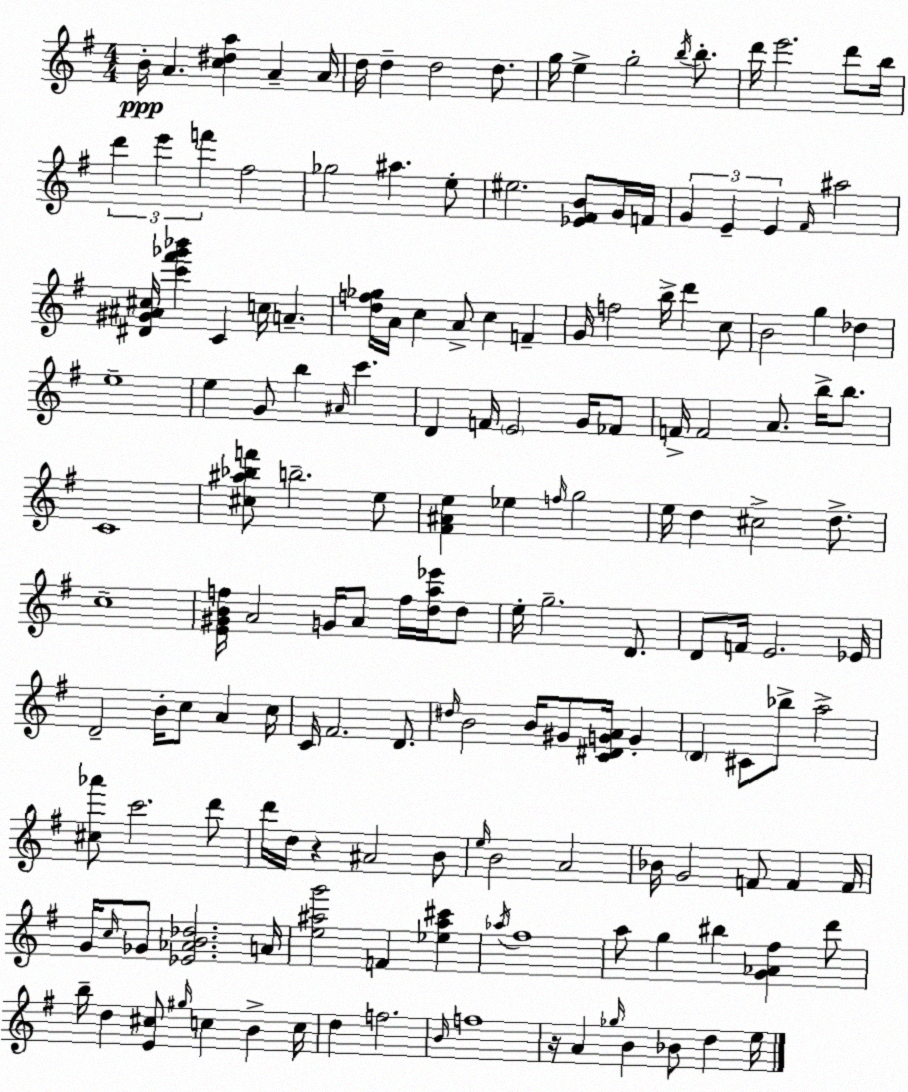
X:1
T:
M:4/4
L:1/8
K:Em
!ppp!.B/2 A3 [c^da]2 !tenuto!A2 A/2 | d/2 !tenuto!d2 d4 d3/2 | g/2 !accent!e2 .g4 {/b/2} .b3/2 | d'/2 e'6 d' b/2 |
(3d'2 e'2 =f'2 ^f4 | _g4 ^a3 .e | ^e6 [_EFB] G/2 =F/2 | (3G2 !tenuto!E2 E2 {F/2} ^a4 |
[^D^G^A^c]/2 [=c'f'_g'_b']2 =C2 =c/2 !tenuto!=A3 | [d=f_g]/2 A/2 c2 !accent!A c2 !tenuto!=F2 | G/2 =f4 !accent!b/2 d'2 c | B4 g2 _d2 |
!tenuto!e8 | e2 G b2 {^A/2} c'3 | D2 =F/2 E4 G/2 _F | !accent!=F/2 =F4 A3/2 !accent!b/2 b3/2 |
C8 | [^c^a_b=f'] !tenuto!=b6 e | [F^Ae]2 _e2 {=f/2} g4 | e/2 d2 !accent!^c4 !accent!d3/2 |
!tenuto!c8 | [E^GB=f]/2 A4 =G/2 A =f/2 [da_e']/2 d | .e/2 !tenuto!g6 D3/2 | D =F/2 E6 _E/2 |
!tenuto!D4 .B/2 c A2 c/2 | C/2 F6 D3/2 | {^d/2} B4 B/2 ^G [C^D=GA]/2 .=G2 | D2 ^C !accent!_b !accent!a4 |
[^c_a'] =c'6 d' | d'/2 d/2 z2 ^A4 B | {e/2} B4 A4 | _B/2 G4 =F =F2 =F/2 |
G/2 {c/2} _G [_E_AB_d]6 =A/2 | [e^ag']4 =F2 [_e^a^c']2 | {/_a/2} f8 | a g2 ^b2 [G_Af]2 d' |
!tenuto!b/2 d2 [E^c] {^g/2} =c2 !accent!B2 =c/2 | d2 =f6 | {B/2} =f8 | z/2 A2 {_g/2} B2 _B d2 e/2 |]